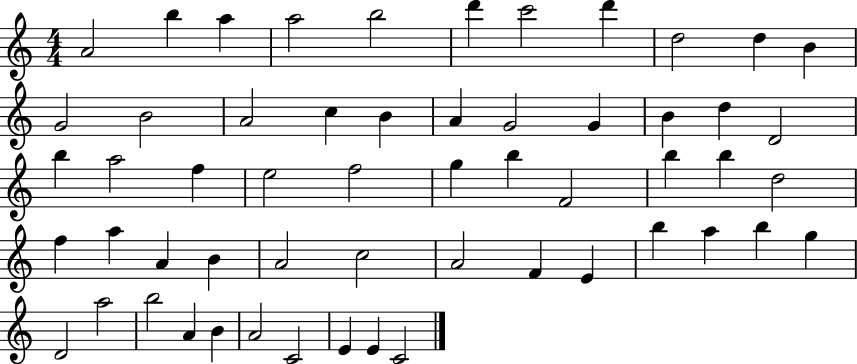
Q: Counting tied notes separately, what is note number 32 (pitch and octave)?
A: B5